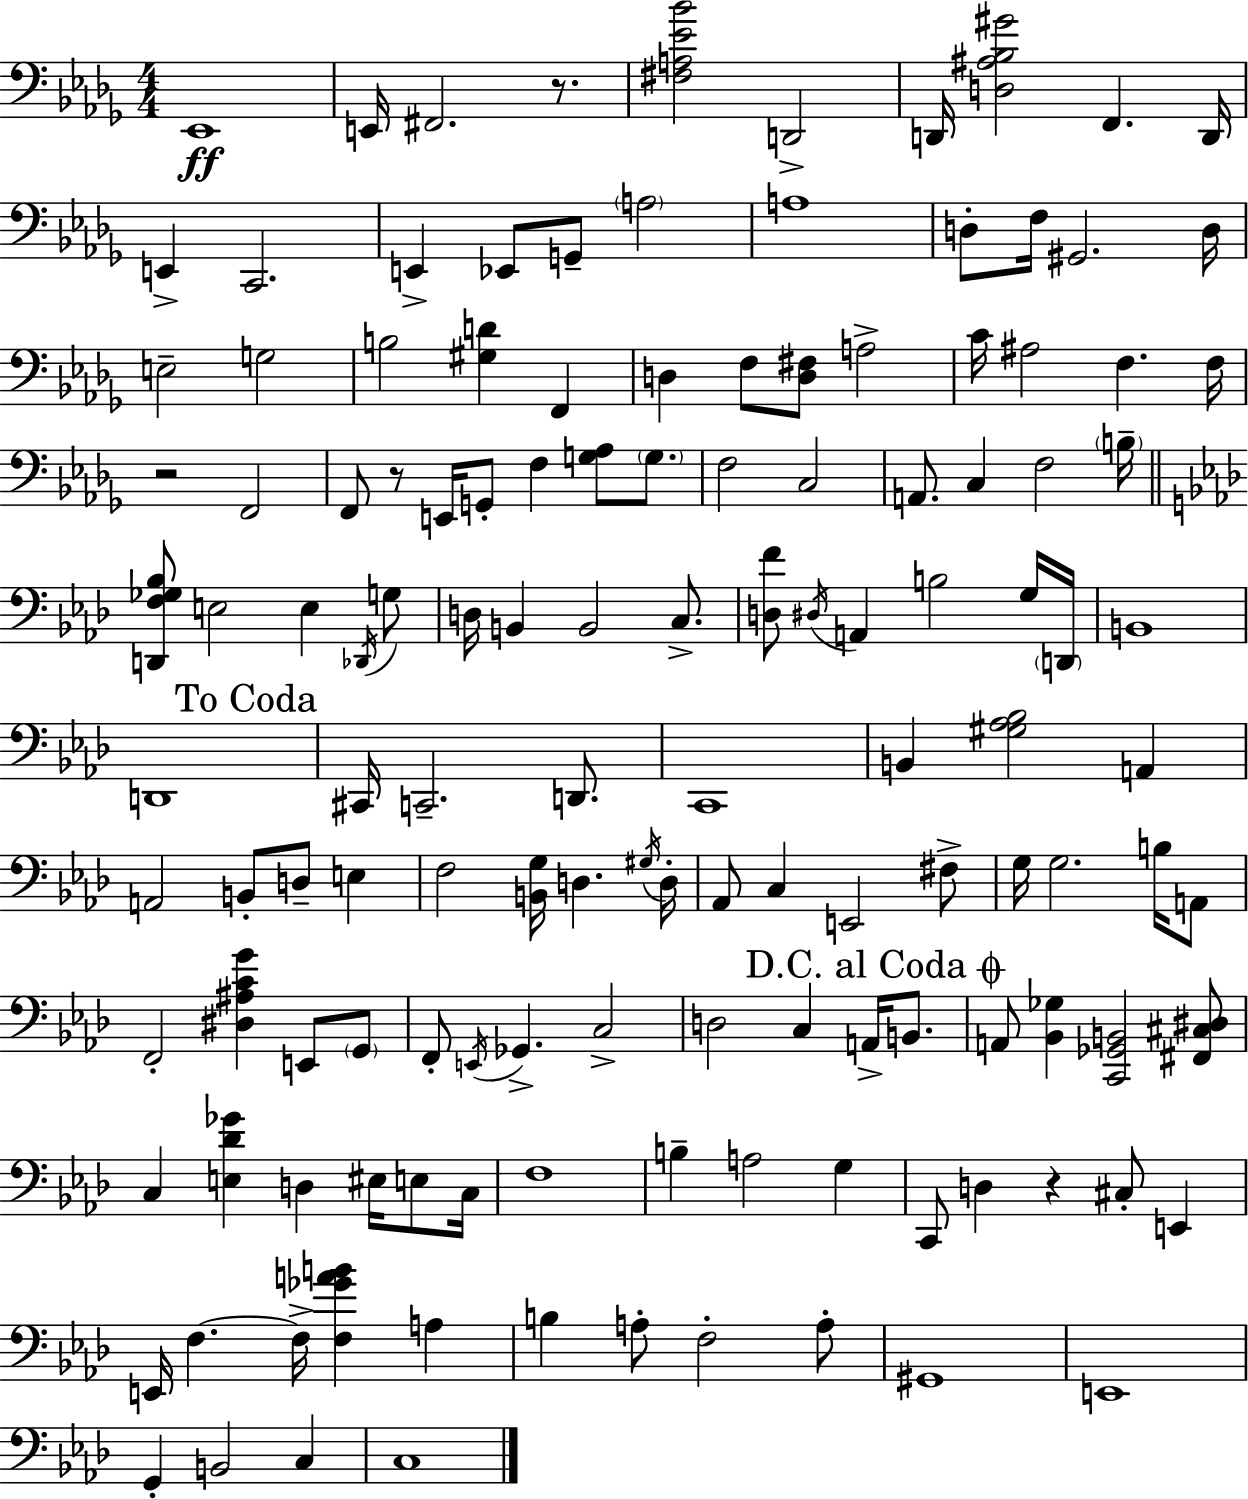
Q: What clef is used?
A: bass